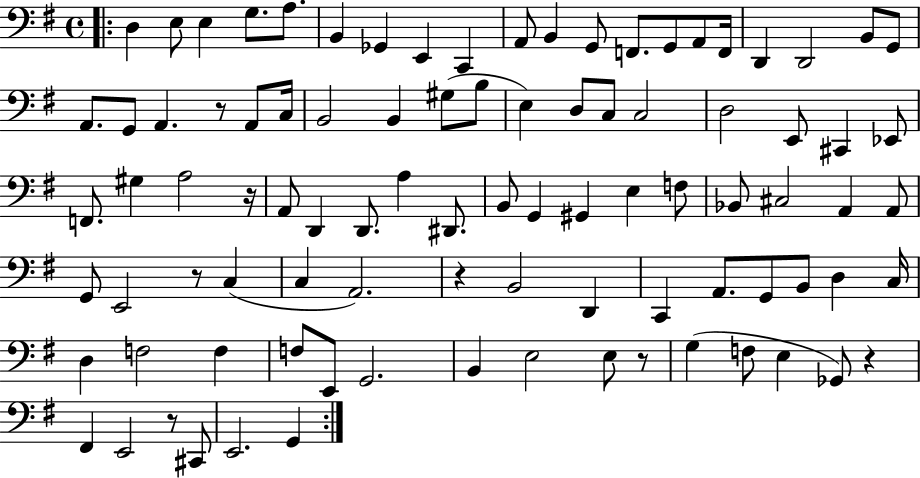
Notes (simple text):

D3/q E3/e E3/q G3/e. A3/e. B2/q Gb2/q E2/q C2/q A2/e B2/q G2/e F2/e. G2/e A2/e F2/s D2/q D2/h B2/e G2/e A2/e. G2/e A2/q. R/e A2/e C3/s B2/h B2/q G#3/e B3/e E3/q D3/e C3/e C3/h D3/h E2/e C#2/q Eb2/e F2/e. G#3/q A3/h R/s A2/e D2/q D2/e. A3/q D#2/e. B2/e G2/q G#2/q E3/q F3/e Bb2/e C#3/h A2/q A2/e G2/e E2/h R/e C3/q C3/q A2/h. R/q B2/h D2/q C2/q A2/e. G2/e B2/e D3/q C3/s D3/q F3/h F3/q F3/e E2/e G2/h. B2/q E3/h E3/e R/e G3/q F3/e E3/q Gb2/e R/q F#2/q E2/h R/e C#2/e E2/h. G2/q